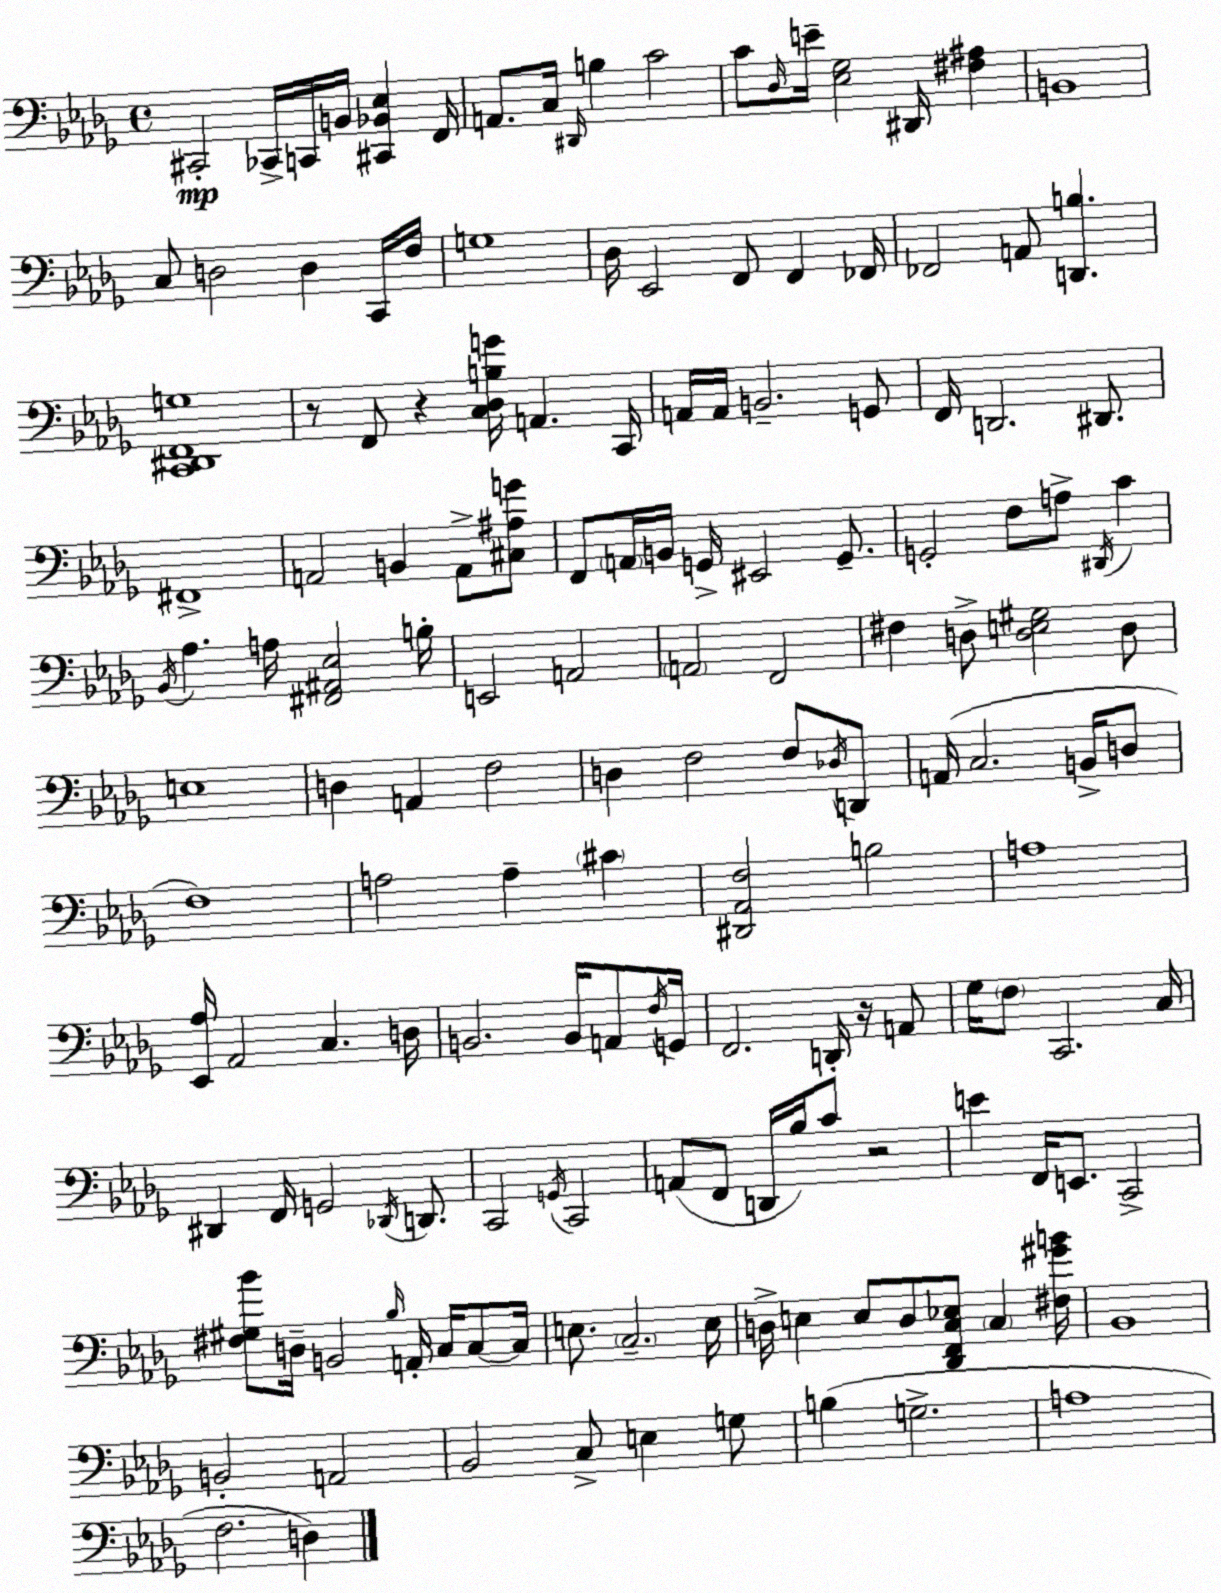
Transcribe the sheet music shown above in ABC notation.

X:1
T:
M:C
L:1/8
K:Bbm clef=bass
!mp!.^C,,4 !accent!_C,,/2 =C,,/2 =B,,/2 [^C,,_B,,E,]2 F,,/2 | =A,,3/2 C,/2 {^D,,/2} =B,2 C4 | C {D,/2} !tenuto!=E/2 [_E,G,]4 ^D,,/2 [^F,^A,]2 | =B,,8 |
C, =D,4 =D,2 C,,/2 F,/2 | =G,8 | D,/2 E,,4 F,, F,,2 _F,,/2 | _F,,4 =A,, [=D,,=B,]3 |
[C,,^D,,F,,=G,]8 | z F,, z2 [C,D,=B,=G]/2 =A,,3 C,,/2 | =A,,/2 =A,,/2 !tenuto!=B,,6 =G,, | F,,/2 =D,,6 ^D,,3/2 |
!accent!^F,,8 | =A,,4 =B,,2 !accent!=A,, [^C,^A,=G] | F,, =A,,/2 =B,,/2 !accent!=G,,/2 ^E,,4 !tenuto!=G,,3/2 | .=G,,4 F, !accent!=A, {/^D,,/2} C2 |
{/B,,/2} A,3 =A,/2 [^F,,^A,,E,]4 .=B,/2 | =E,,4 =A,,4 | =A,,4 F,,4 | ^F,2 !accent!=D, [=D,=E,^G,]4 =D, |
=E,8 | =D,2 =A,,2 F,4 | =D,2 F,4 F, {/_D,/2} =D,, | (=A,,/2 C,6 !accent!=B,,/2 =D, |
F,8) | =A,4 !tenuto!=A,2 ^C2 | [^D,,A,,F,]4 =B,4 | =A,8 |
[E,,A,]/2 A,,4 C,3 =D,/2 | =B,,6 =B,,/2 =A,, {/F,/2} =G,,/2 | F,,6 .=D,,/2 z/2 =A,, | G,/2 F, C,,6 C,/2 |
^D,,2 F,,/2 =G,,4 {/_D,,/2} =D,,3/2 | C,,4 {/=G,,/2} C,,4 | (=A,, F,, =D,,/2 B,/2) C z4 | =E2 F,,/2 =E,,3/2 !accent!C,,4 |
[^F,^G,B] !tenuto!=D,/2 =B,,4 {_B,/2} .=A,,/2 C,/2 C,- C,/2 | =E,3/2 !tenuto!C,6 =E,/2 | !accent!=D,/2 =E,2 =E, =D, [_D,,F,,C,_E,] C,2 [^F,^G=B]/2 | B,,8 |
.=B,,4 =A,,4 | B,,4 !accent!C, =E,2 =G, | (=B,2 !accent!=G,6 | =A,8 |
F,6 =D,2) |]